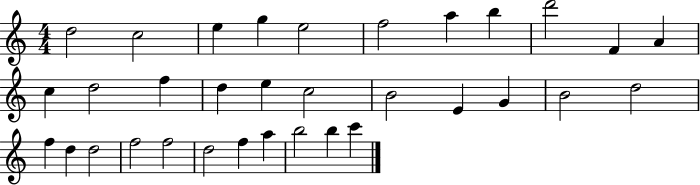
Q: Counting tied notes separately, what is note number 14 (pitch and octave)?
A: F5